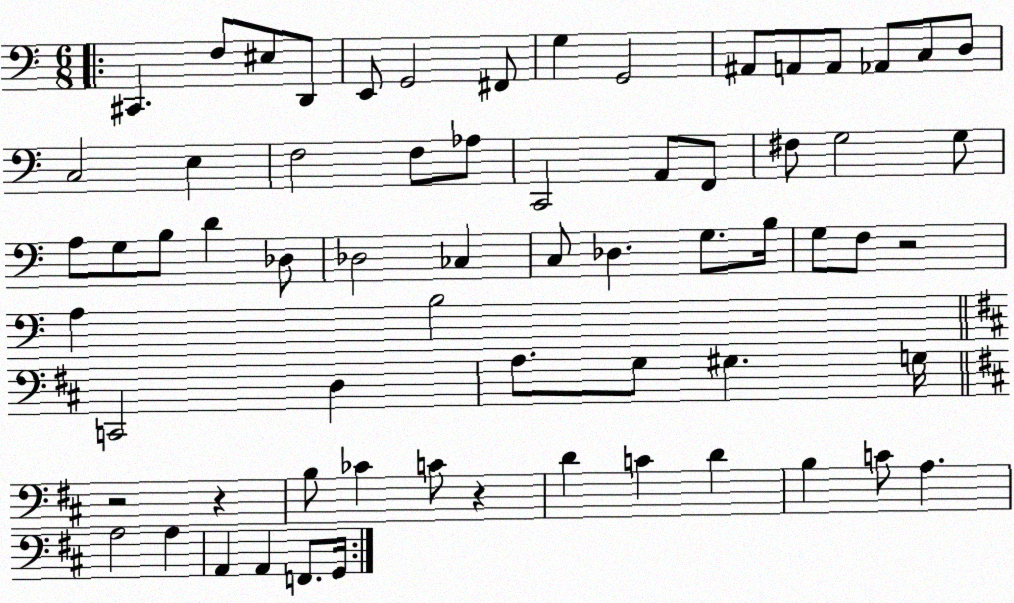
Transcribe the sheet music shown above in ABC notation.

X:1
T:
M:6/8
L:1/8
K:C clef=bass
|: ^C,,3 F, ^E, D,, | E,, G,,4 ^F,, | G,2 G,,4 | ^A,, =A,, =A,, _A,, C, D, |
C,4 E,2 | F,4 F, _A, | C,,4 A,, F,, | ^F, G,4 G, |
A, G, B, D2 _D, | _D,4 _C,2 | C, _D,3 G,3/2 B,/2 | G, F, z4 |
A,2 B,4 ||
K:D clef=bass
=C,,4 D,2 | A,3/2 G, ^G,3 =G,/2 ||
K:D clef=bass
z4 z2 | B, _C2 =C z2 | D2 =C2 D2 | B,2 =C A,3 |
A,4 A,2 | A,,2 A,,2 =F,,3/2 G,,/2 :|